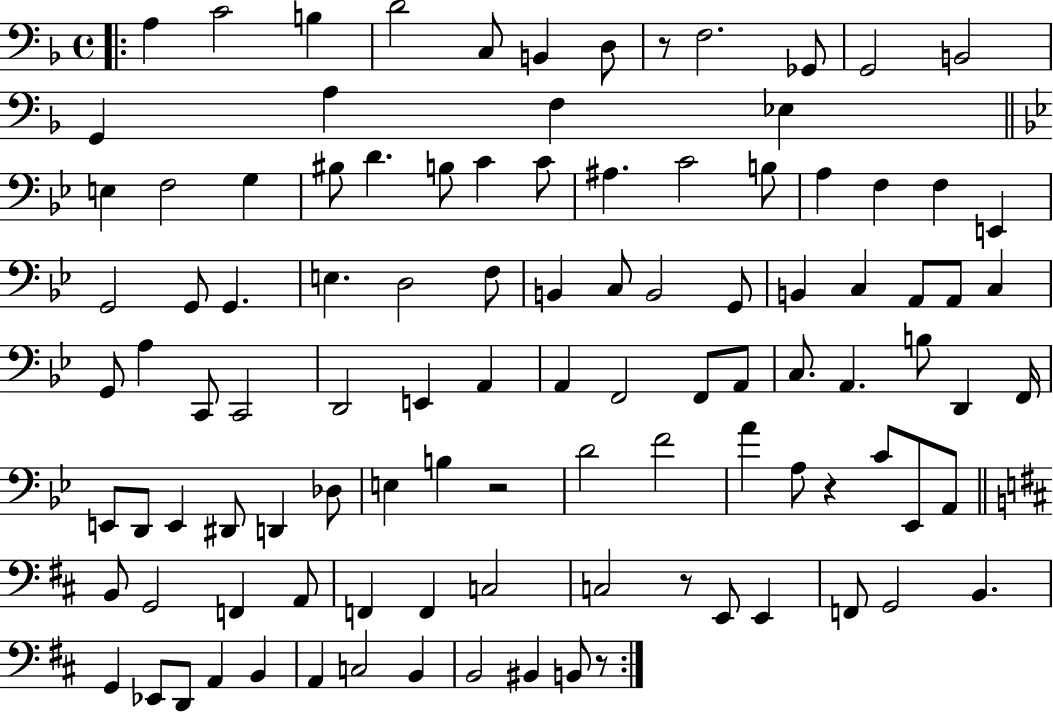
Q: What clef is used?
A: bass